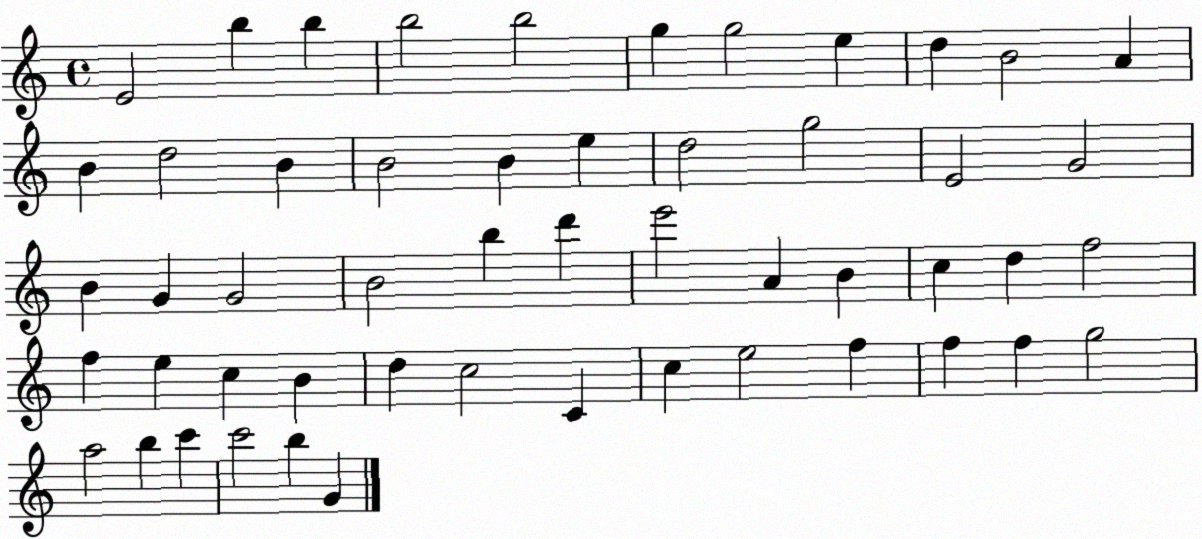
X:1
T:
M:C
L:1/8
K:C
E4 b2 b2 | b4 b4 | g2 g4 e2 | d2 B4 A2 |
B2 d4 B2 | B4 B2 e2 | d4 g4 | E4 G4 |
B2 G2 G4 | B4 b2 d'2 | e'4 A2 B2 | c2 d2 f4 |
f2 e2 c2 B2 | d2 c4 C2 | c2 e4 f2 | f2 f2 g4 |
a4 b2 c'2 | c'4 b2 G2 |]